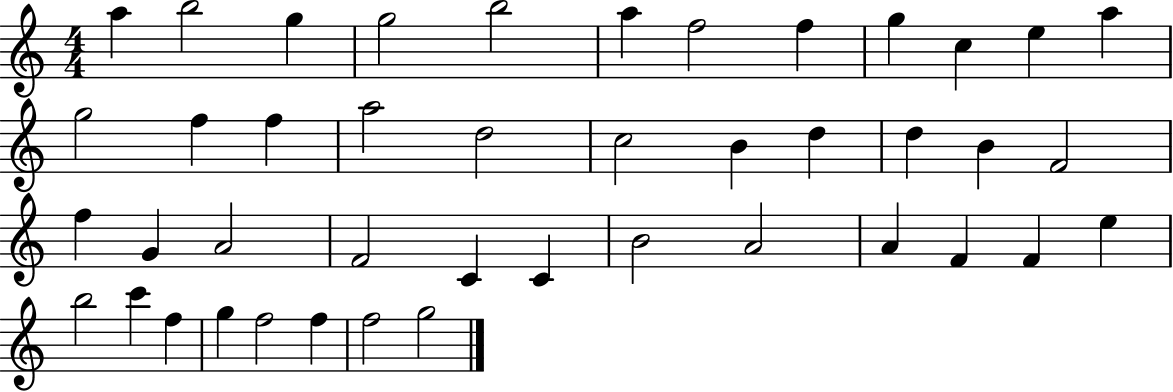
{
  \clef treble
  \numericTimeSignature
  \time 4/4
  \key c \major
  a''4 b''2 g''4 | g''2 b''2 | a''4 f''2 f''4 | g''4 c''4 e''4 a''4 | \break g''2 f''4 f''4 | a''2 d''2 | c''2 b'4 d''4 | d''4 b'4 f'2 | \break f''4 g'4 a'2 | f'2 c'4 c'4 | b'2 a'2 | a'4 f'4 f'4 e''4 | \break b''2 c'''4 f''4 | g''4 f''2 f''4 | f''2 g''2 | \bar "|."
}